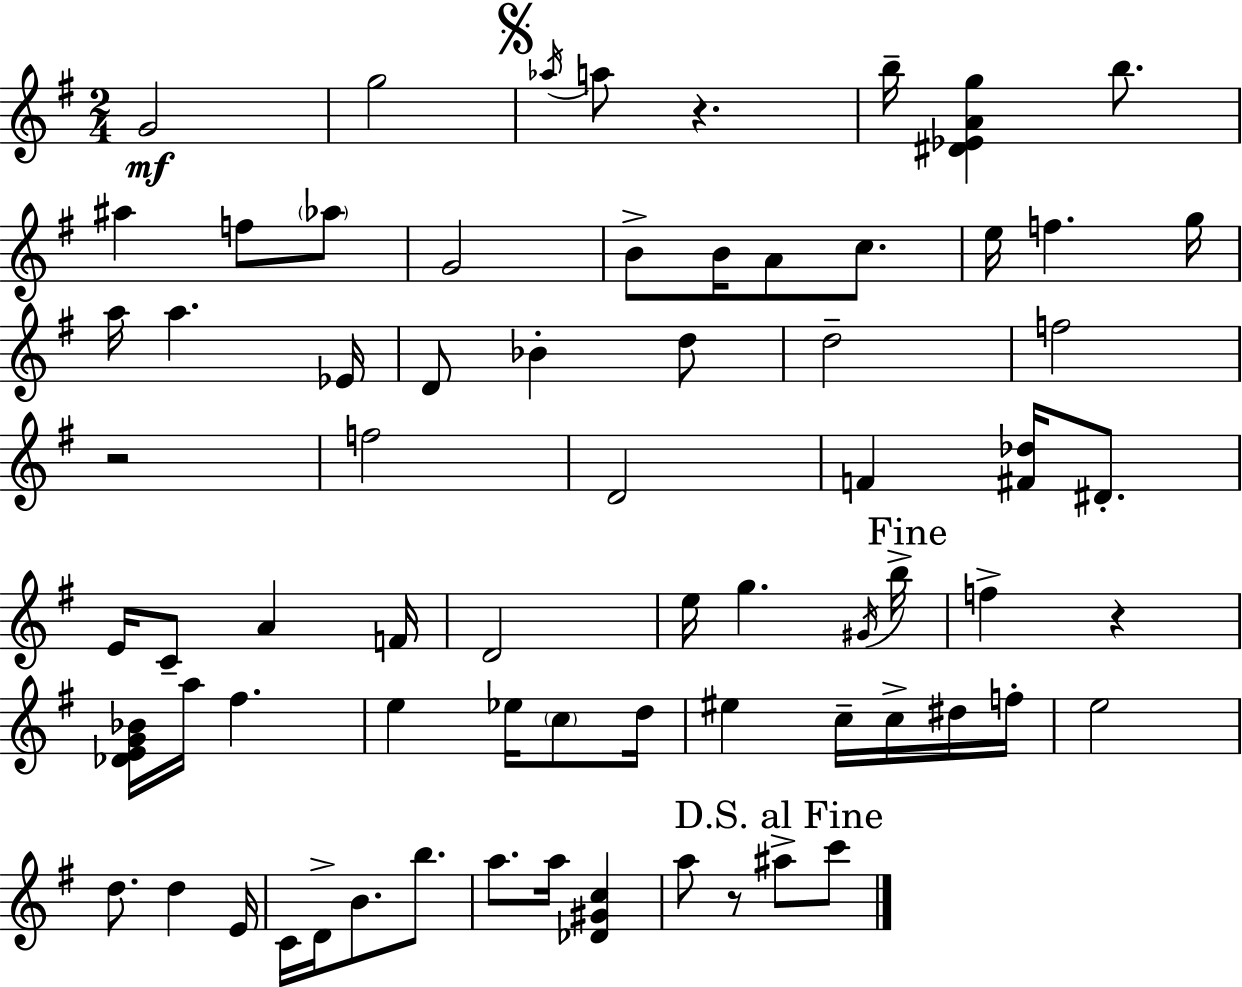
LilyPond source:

{
  \clef treble
  \numericTimeSignature
  \time 2/4
  \key g \major
  g'2\mf | g''2 | \mark \markup { \musicglyph "scripts.segno" } \acciaccatura { aes''16 } a''8 r4. | b''16-- <dis' ees' a' g''>4 b''8. | \break ais''4 f''8 \parenthesize aes''8 | g'2 | b'8-> b'16 a'8 c''8. | e''16 f''4. g''16 | \break a''16 a''4. ees'16 | d'8 bes'4-. d''8 | d''2-- | f''2 | \break r2 | f''2 | d'2 | f'4 <fis' des''>16 dis'8.-. | \break e'16 c'8-- a'4 f'16 | d'2 | e''16 g''4. \acciaccatura { gis'16 } b''16-> | \once \override Score.RehearsalMark.break-visibility = #begin-of-line-invisible \once \override Score.RehearsalMark.self-alignment-X = #RIGHT \mark "Fine" f''4-> r4 | \break <des' e' g' bes'>16 a''16 fis''4. | e''4 ees''16 \parenthesize c''8 d''16 | eis''4 c''16-- c''16-> dis''16 f''16-. | e''2 | \break d''8. d''4 e'16 | c'16 d'16-> b'8. b''8. | a''8. a''16 <des' gis' c''>4 | a''8 r8 ais''8-> c'''8 | \break \once \override Score.RehearsalMark.break-visibility = #begin-of-line-invisible \once \override Score.RehearsalMark.self-alignment-X = #RIGHT \mark "D.S. al Fine" \bar "|."
}